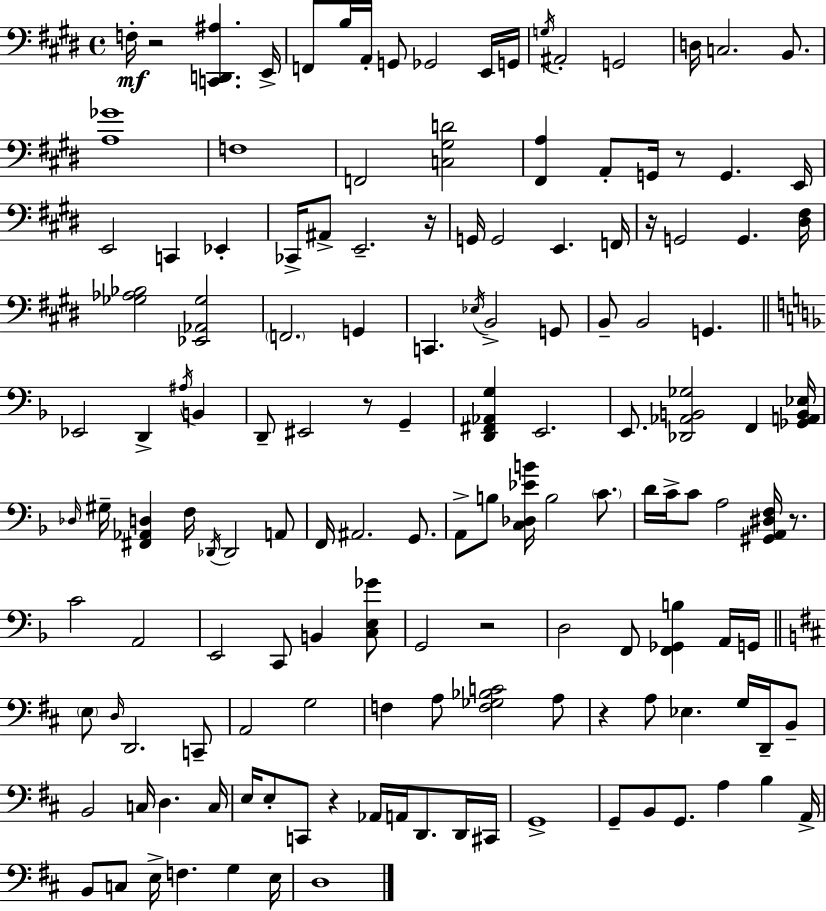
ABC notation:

X:1
T:
M:C
L:1/8
K:E clef=bass
!mf!.=F,/2 z4 [=C,,=D,,^A,]3 !accent!E,,/2 | =F,, B,/2 .A,,/2 =G,, _G,,4 E,,/2 =G,,/2 | {/=G,/2} .^A,,4 =G,,4 | =D,/2 =C,6 B,,3/2 |
[A,_G]8 | =F,8 | =F,,4 [=C,G,=D]4 | [F,,A,]2 .A,, =G,,/2 z =G,,3 E,,/2 |
E,,4 =C,,2 ._E,,2 | !accent!_C,,/2 !accent!^A,, !tenuto!E,,6 z/2 | =G,,/2 =G,,4 E,,3 =F,,/2 | z/2 =G,,4 =G,,3 [D,F,]/2 |
[_G,_A,_B,]4 [_E,,_A,,_G,]4 | =F,,6 =G,,2 | =C,,3 {/_E,/2} !accent!B,,4 =G,, | !tenuto!B,, B,,4 =G,,3 ||
K:F clef=bass
_E,,4 !accent!D,,2 {/^A,/2} =B,,2 | !tenuto!D,, ^E,,4 z !tenuto!G,,2 | [D,,^F,,_A,,G,]2 E,,6 | E,,3/2 [_D,,_A,,=B,,_G,]4 F,,2 [_G,,=A,,=B,,_E,]/2 |
{_D,/2} !tenuto!^G,/2 [^F,,_A,,=D,]2 =F,/2 {/_D,,/2} _D,,4 =A,, | F,,/2 ^A,,6 G,,3/2 | !accent!A,, =B, [C,_D,_E=B]/2 =B,4 C3/2 | D/2 !accent!C/2 C A,4 [^G,,A,,^D,F,]/2 z3/2 |
C4 A,,4 | E,,4 C,, =B,,2 [C,E,_G] | G,,4 z4 | D,4 F,, [F,,_G,,=B,]2 A,,/2 =G,,/2 ||
K:D clef=bass
E, {D,/2} D,,6 !tenuto!=C,, | A,,4 G,4 | =F,2 A, [=F,_G,_B,=C]4 A, | z2 A, _E,3 G,/2 !tenuto!D,,/2 !tenuto!B,, |
B,,4 =C,/2 D,3 =C,/2 | E,/2 .E, =C,, z2 _A,,/2 =A,,/2 D,,3/2 D,,/2 ^C,,/2 | !accent!G,,8 | !tenuto!G,, B,, G,,3/2 A,2 B,2 !accent!A,,/2 |
B,, =C, !accent!E,/2 =F,3 G,2 E,/2 | D,8 |]